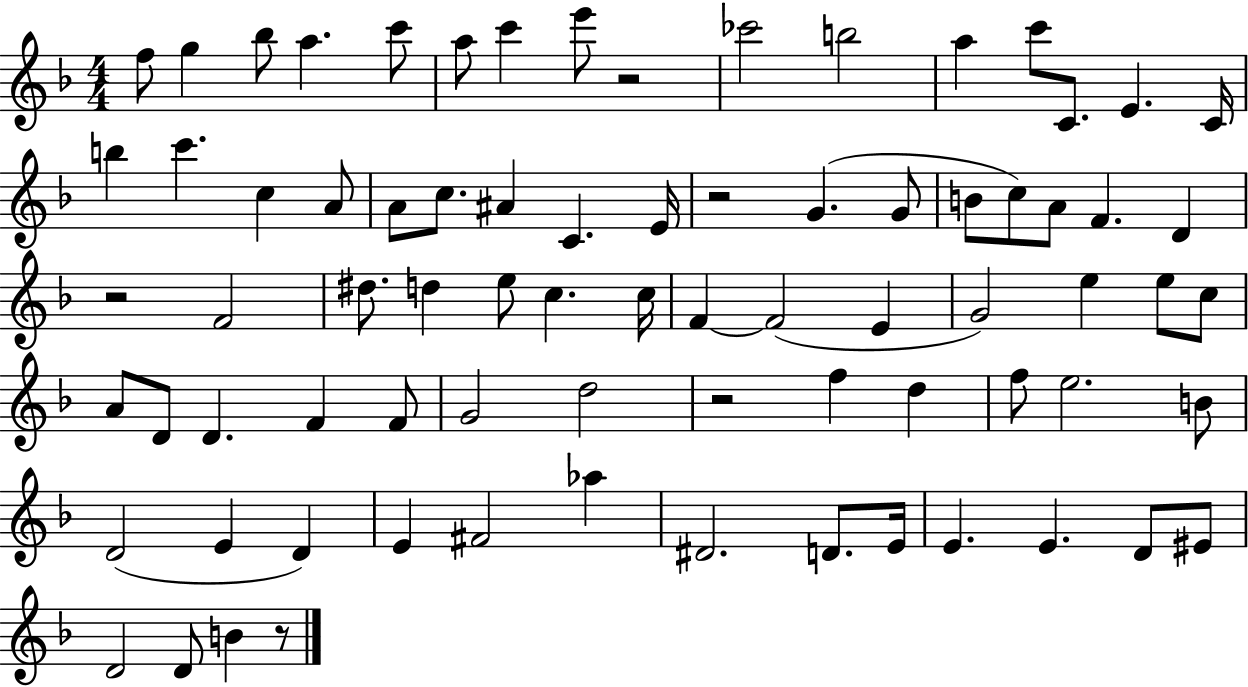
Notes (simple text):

F5/e G5/q Bb5/e A5/q. C6/e A5/e C6/q E6/e R/h Cb6/h B5/h A5/q C6/e C4/e. E4/q. C4/s B5/q C6/q. C5/q A4/e A4/e C5/e. A#4/q C4/q. E4/s R/h G4/q. G4/e B4/e C5/e A4/e F4/q. D4/q R/h F4/h D#5/e. D5/q E5/e C5/q. C5/s F4/q F4/h E4/q G4/h E5/q E5/e C5/e A4/e D4/e D4/q. F4/q F4/e G4/h D5/h R/h F5/q D5/q F5/e E5/h. B4/e D4/h E4/q D4/q E4/q F#4/h Ab5/q D#4/h. D4/e. E4/s E4/q. E4/q. D4/e E#4/e D4/h D4/e B4/q R/e